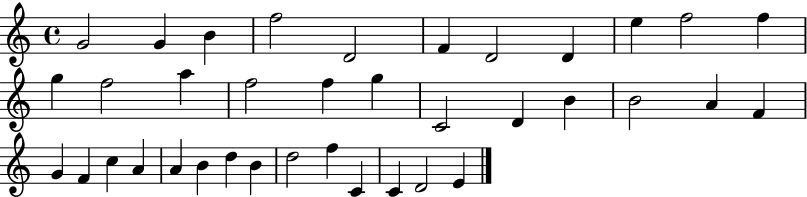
G4/h G4/q B4/q F5/h D4/h F4/q D4/h D4/q E5/q F5/h F5/q G5/q F5/h A5/q F5/h F5/q G5/q C4/h D4/q B4/q B4/h A4/q F4/q G4/q F4/q C5/q A4/q A4/q B4/q D5/q B4/q D5/h F5/q C4/q C4/q D4/h E4/q